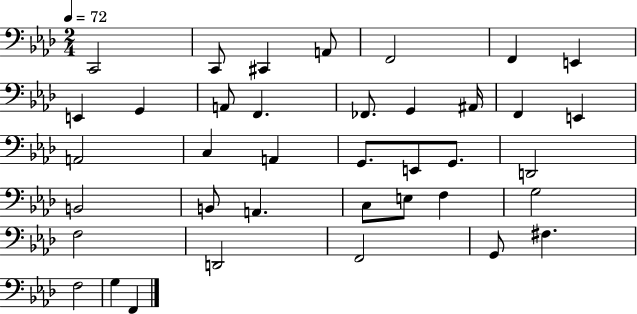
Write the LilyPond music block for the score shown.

{
  \clef bass
  \numericTimeSignature
  \time 2/4
  \key aes \major
  \tempo 4 = 72
  c,2 | c,8 cis,4 a,8 | f,2 | f,4 e,4 | \break e,4 g,4 | a,8 f,4. | fes,8. g,4 ais,16 | f,4 e,4 | \break a,2 | c4 a,4 | g,8. e,8 g,8. | d,2 | \break b,2 | b,8 a,4. | c8 e8 f4 | g2 | \break f2 | d,2 | f,2 | g,8 fis4. | \break f2 | g4 f,4 | \bar "|."
}